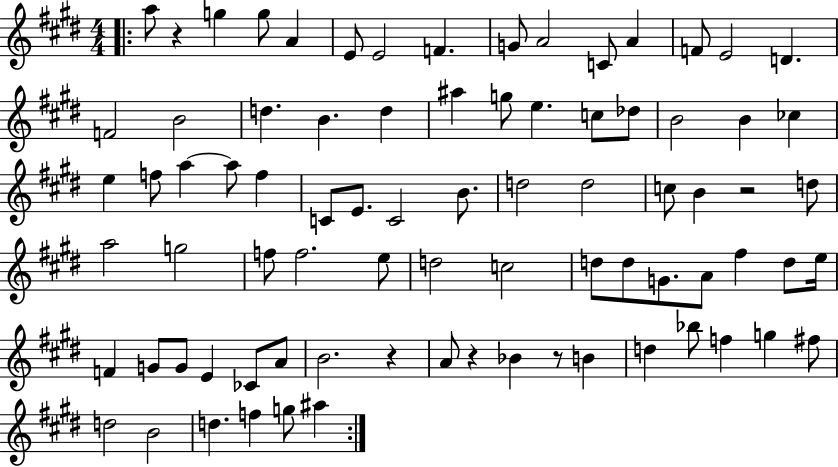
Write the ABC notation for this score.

X:1
T:
M:4/4
L:1/8
K:E
|: a z2 =g2 =g A2 | E E4 =F3 | =G A4 =C A2 | =F E4 =D3 |
=F4 B4 | =d3 B3 =d2 | ^a2 =g e3 =c _d | B4 B2 _c2 |
e2 =f a2- a =f2 | =C E3/2 =C4 B3/2 | =d4 =d4 | =c B2 z4 =d |
a4 =g4 | =f =f6 e | =d4 =c4 | =d =d =G3/2 A f2 =d e/2 |
=F2 =G =G E2 _C A | B6 z2 | A z2 _B2 z =B2 | =d2 _b =f2 =g2 ^f |
=d4 B4 | =d3 =f2 =g ^a2 :|